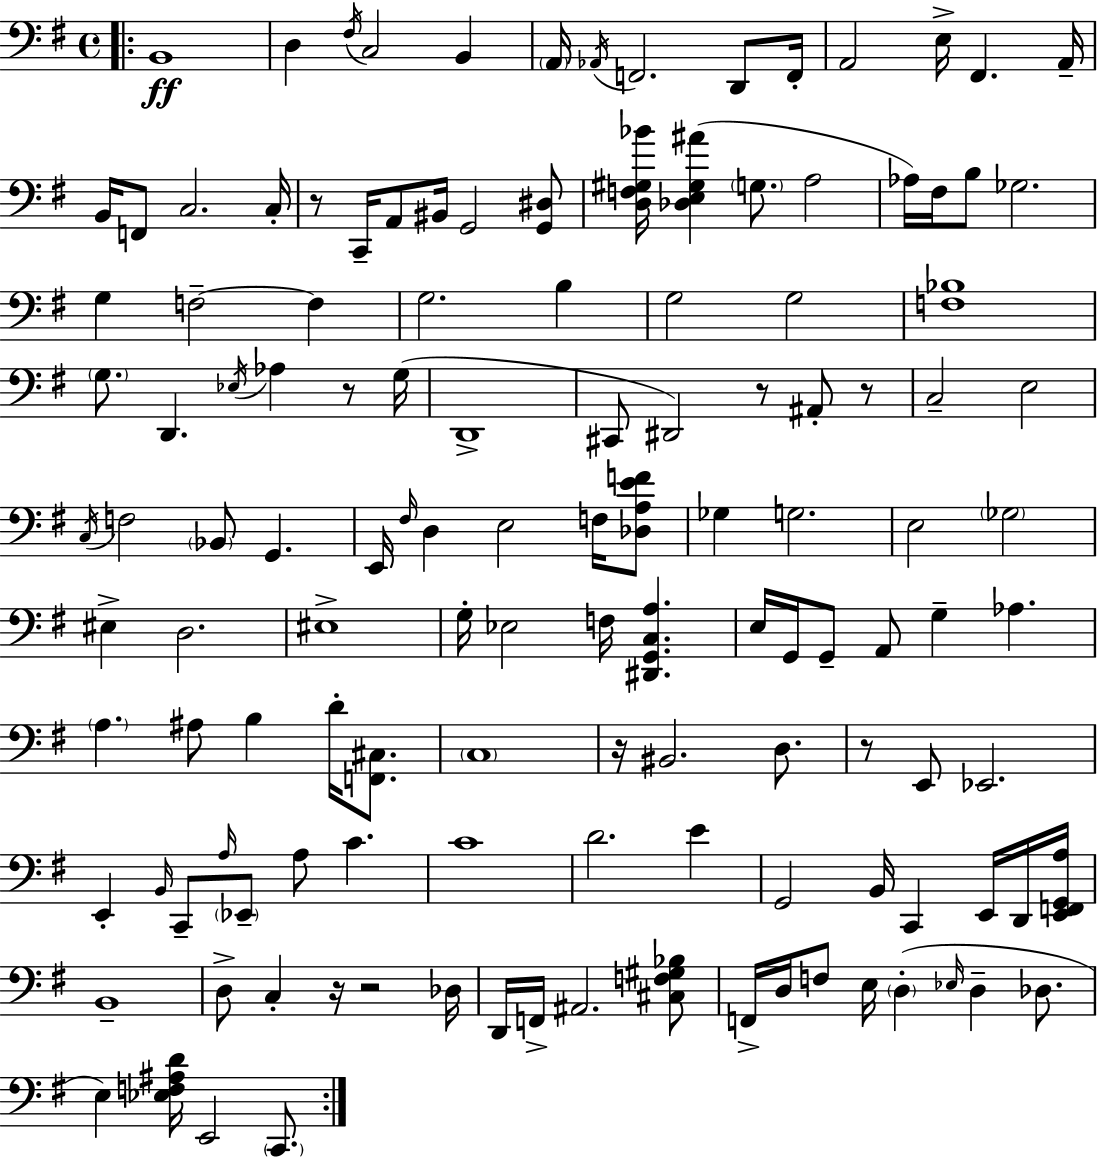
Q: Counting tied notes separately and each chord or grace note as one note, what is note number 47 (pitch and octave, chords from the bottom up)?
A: D#2